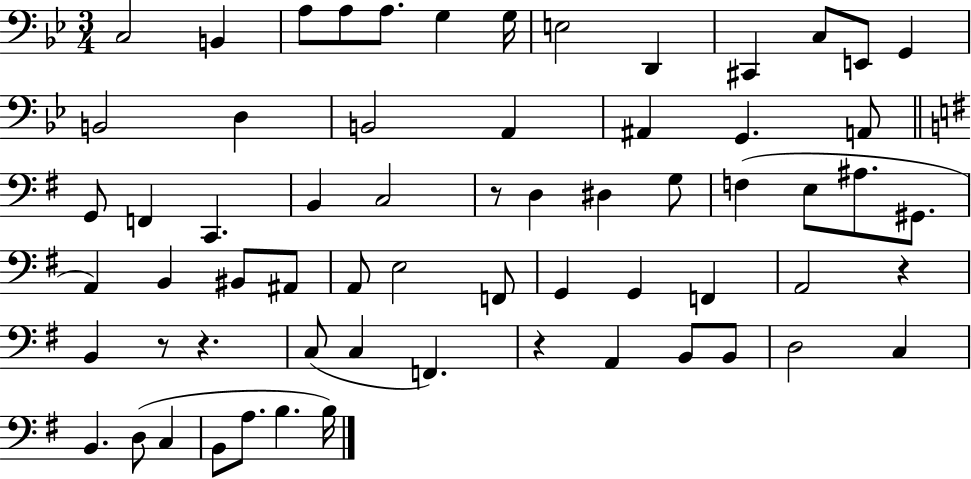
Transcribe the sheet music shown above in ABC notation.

X:1
T:
M:3/4
L:1/8
K:Bb clef=bass
C,4 =B,,2 | A, A, A,3/2 G,2 G,/2 | =E,4 D,,2 | ^C,,2 =C, =E,, G,,2 |
=B,,4 D,2 | =B,,4 A,,2 | ^A,,2 G,,3 =A,, ||
K:G clef=bass
G,, =F,,2 C,,3 | B,,2 C,4 | z D,2 ^D,2 G, | (=F,2 E, ^A,3/2 ^G,,3/2 |
A,,2) B,,2 ^B,, ^A,, | A,, E,4 =F,, | G,,2 G,,2 =F,,2 | A,,4 z2 |
B,,2 z z3 | (C, C,2 =F,,3) | z2 A,,2 B,, B,, | D,4 C,2 |
B,,3 (D, C,2 | B,, A,3/2 B,3 B,/2) |]